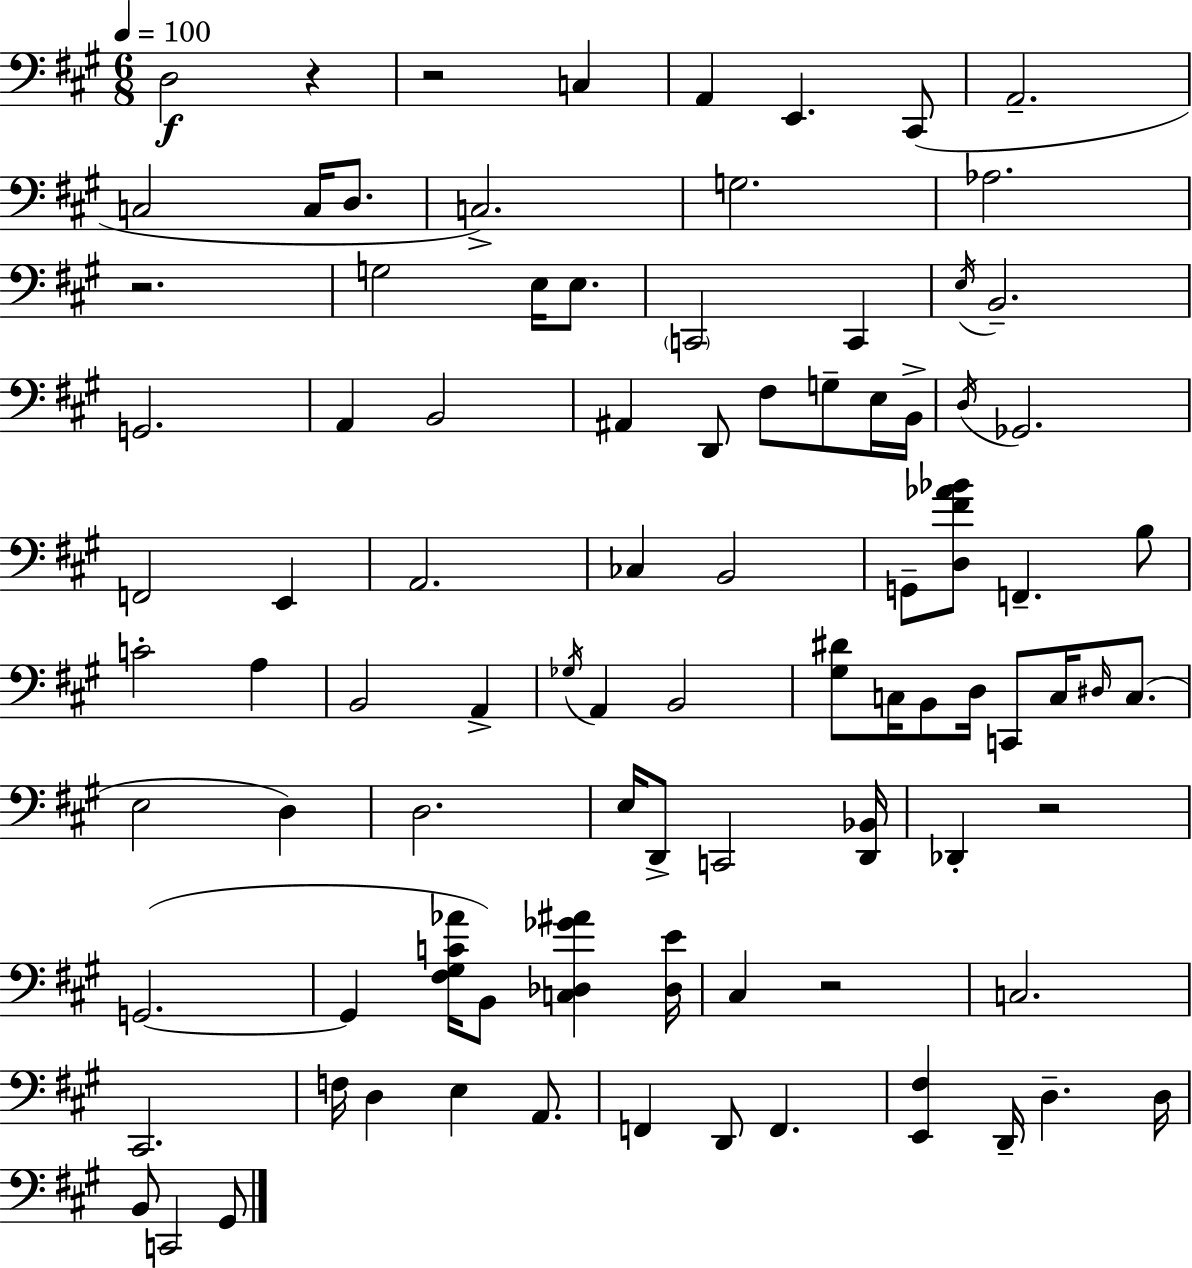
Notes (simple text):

D3/h R/q R/h C3/q A2/q E2/q. C#2/e A2/h. C3/h C3/s D3/e. C3/h. G3/h. Ab3/h. R/h. G3/h E3/s E3/e. C2/h C2/q {E3/s} B2/h. G2/h. A2/q B2/h A#2/q D2/e F#3/e G3/e E3/s B2/s {D3/s} Gb2/h. F2/h E2/q A2/h. Cb3/q B2/h G2/e [D3,F#4,Ab4,Bb4]/e F2/q. B3/e C4/h A3/q B2/h A2/q {Gb3/s} A2/q B2/h [G#3,D#4]/e C3/s B2/e D3/s C2/e C3/s {D#3/s} C3/e. E3/h D3/q D3/h. E3/s D2/e C2/h [D2,Bb2]/s Db2/q R/h G2/h. G2/q [F#3,G#3,C4,Ab4]/s B2/e [C3,Db3,Gb4,A#4]/q [Db3,E4]/s C#3/q R/h C3/h. C#2/h. F3/s D3/q E3/q A2/e. F2/q D2/e F2/q. [E2,F#3]/q D2/s D3/q. D3/s B2/e C2/h G#2/e